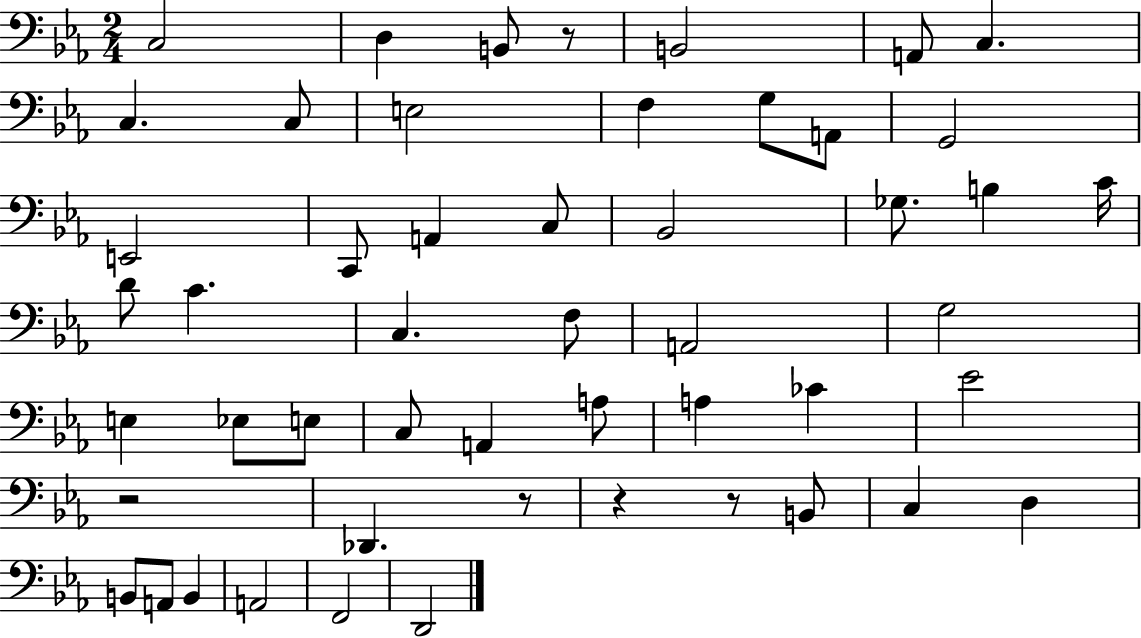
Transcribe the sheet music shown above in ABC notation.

X:1
T:
M:2/4
L:1/8
K:Eb clef=bass
C,4 | D,2 =B,, z | =B,,4 | =A,, C,3 |
C,3 C, | =E,4 | F,2 G, =A,, | G,,4 |
=E,,4 | C,, =A,,2 C, | B,,4 | _G,3/2 =B,2 C/2 |
D C3 | C,3 F, | =A,,4 | G,4 |
=E,2 _E, =E, | C, =A,,2 =A, | =A,2 _C2 | E4 |
z4 | _D,,3 z | z2 z =B,, | C,2 D,2 |
=B,, =A,, =B,,2 | =A,,4 | F,,4 | D,,4 |]